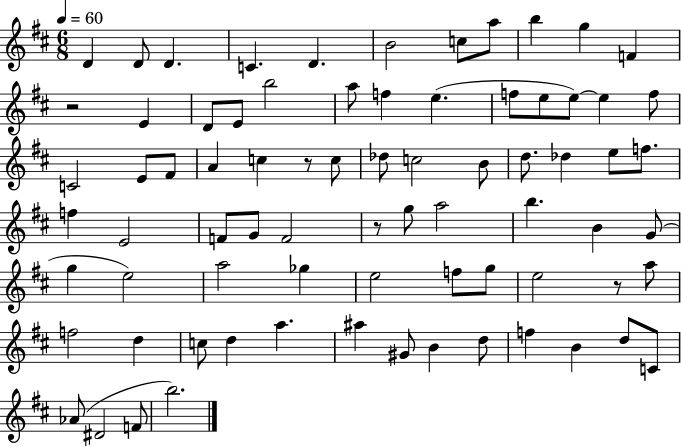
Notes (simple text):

D4/q D4/e D4/q. C4/q. D4/q. B4/h C5/e A5/e B5/q G5/q F4/q R/h E4/q D4/e E4/e B5/h A5/e F5/q E5/q. F5/e E5/e E5/e E5/q F5/e C4/h E4/e F#4/e A4/q C5/q R/e C5/e Db5/e C5/h B4/e D5/e. Db5/q E5/e F5/e. F5/q E4/h F4/e G4/e F4/h R/e G5/e A5/h B5/q. B4/q G4/e G5/q E5/h A5/h Gb5/q E5/h F5/e G5/e E5/h R/e A5/e F5/h D5/q C5/e D5/q A5/q. A#5/q G#4/e B4/q D5/e F5/q B4/q D5/e C4/e Ab4/e D#4/h F4/e B5/h.